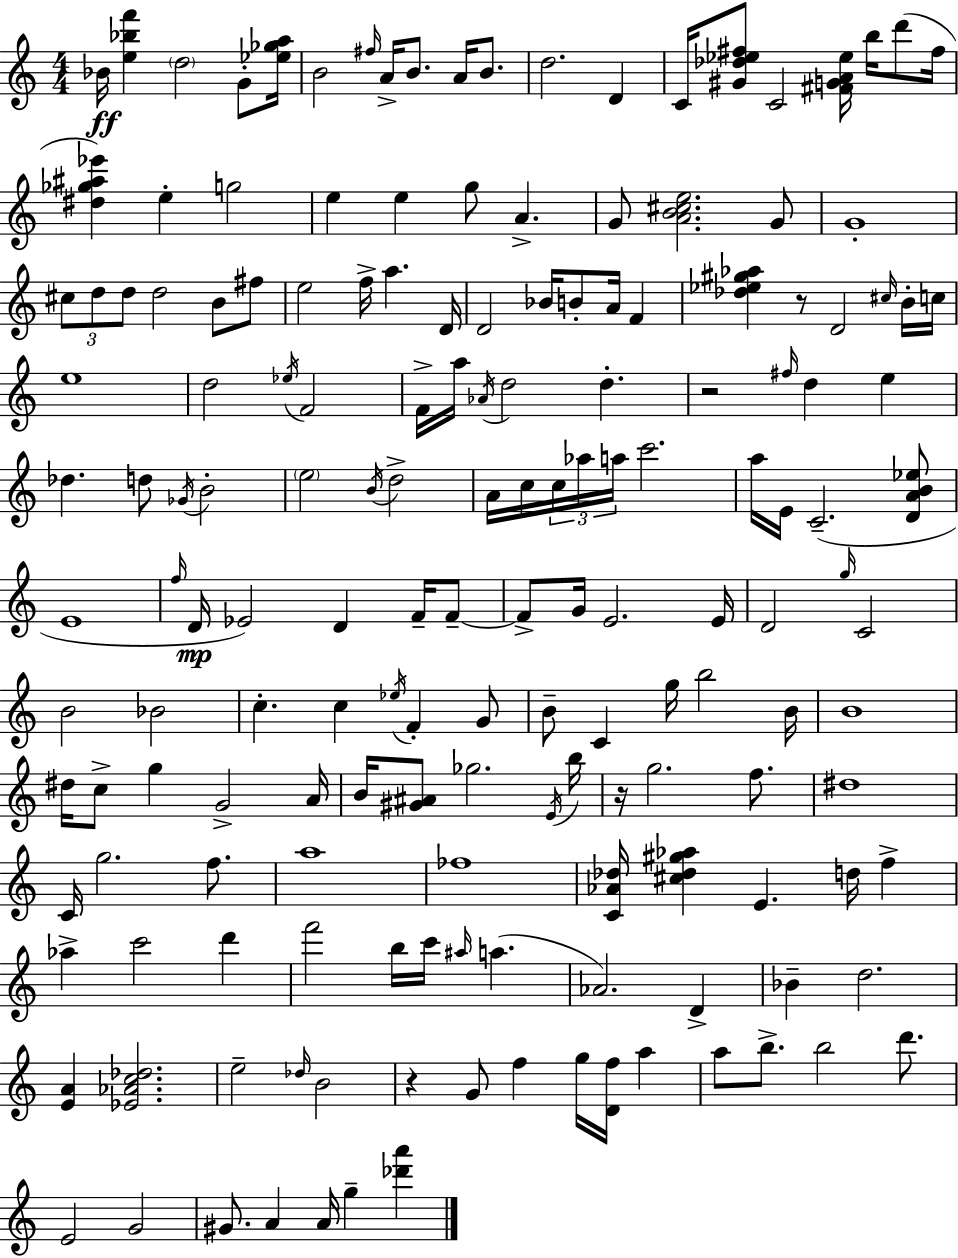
Bb4/s [E5,Bb5,F6]/q D5/h G4/e [Eb5,Gb5,A5]/s B4/h {F#5/s} A4/s B4/e. A4/s B4/e. D5/h. D4/q C4/s [G#4,Db5,Eb5,F#5]/e C4/h [F#4,G4,A4,Eb5]/s B5/s D6/e F#5/s [D#5,Gb5,A#5,Eb6]/q E5/q G5/h E5/q E5/q G5/e A4/q. G4/e [A4,B4,C#5,E5]/h. G4/e G4/w 3(C#5/e D5/e D5/e) D5/h B4/e F#5/e E5/h F5/s A5/q. D4/s D4/h Bb4/s B4/e A4/s F4/q [Db5,Eb5,G#5,Ab5]/q R/e D4/h {C#5/s} B4/s C5/s E5/w D5/h {Eb5/s} F4/h F4/s A5/s {Ab4/s} D5/h D5/q. R/h {F#5/s} D5/q E5/q Db5/q. D5/e {Gb4/s} B4/h E5/h {B4/s} D5/h A4/s C5/s 3(C5/s Ab5/s A5/s) C6/h. A5/s E4/s C4/h. [D4,A4,B4,Eb5]/e E4/w {F5/s} D4/s Eb4/h D4/q F4/s F4/e F4/e G4/s E4/h. E4/s D4/h {G5/s} C4/h B4/h Bb4/h C5/q. C5/q {Eb5/s} F4/q G4/e B4/e C4/q G5/s B5/h B4/s B4/w D#5/s C5/e G5/q G4/h A4/s B4/s [G#4,A#4]/e Gb5/h. {E4/s} B5/s R/s G5/h. F5/e. D#5/w C4/s G5/h. F5/e. A5/w Fb5/w [C4,Ab4,Db5]/s [C#5,Db5,G#5,Ab5]/q E4/q. D5/s F5/q Ab5/q C6/h D6/q F6/h B5/s C6/s {A#5/s} A5/q. Ab4/h. D4/q Bb4/q D5/h. [E4,A4]/q [Eb4,Ab4,C5,Db5]/h. E5/h {Db5/s} B4/h R/q G4/e F5/q G5/s [D4,F5]/s A5/q A5/e B5/e. B5/h D6/e. E4/h G4/h G#4/e. A4/q A4/s G5/q [Db6,A6]/q